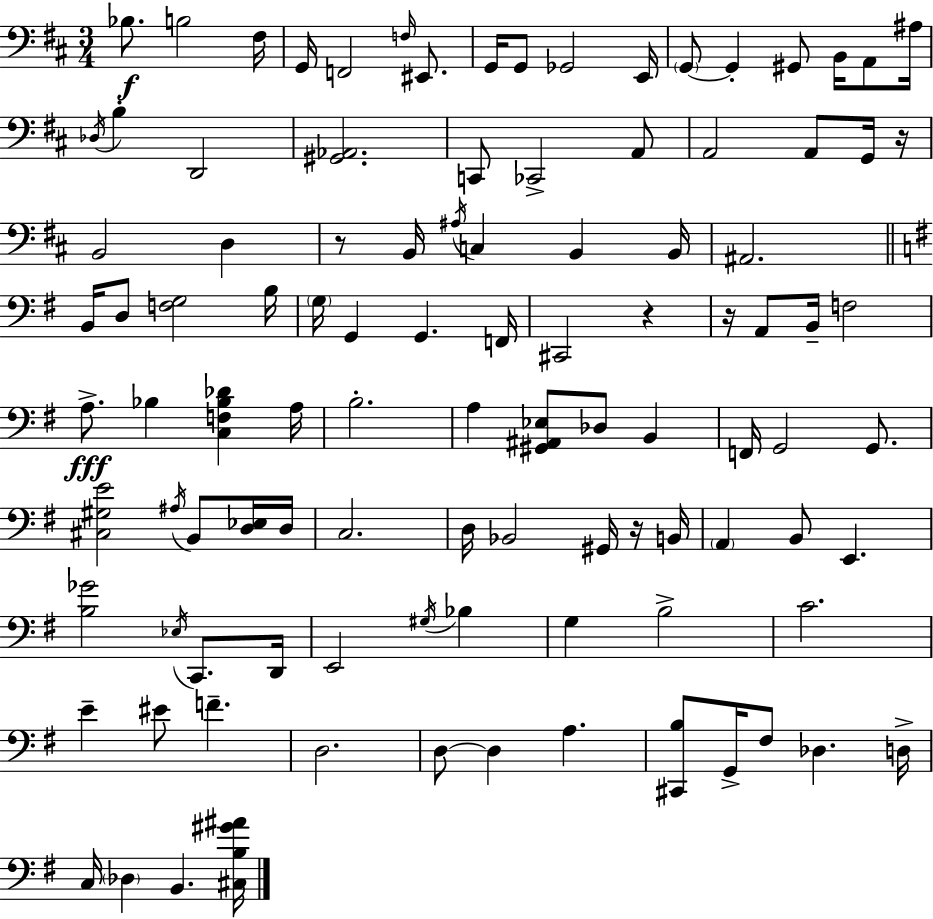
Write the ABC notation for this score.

X:1
T:
M:3/4
L:1/8
K:D clef=bass
!f!_B,3/2 =B,4 F,/2 | G,,/2 =F,,4 {=F,/2} ^E,,3/2 | G,,/2 G,, _G,,4 E,,/2 | G,,- .G,,2 ^G,, B,,/2 A,, ^A,/2 |
{/_D,/2} .B,2 =D,,4 | [^G,,_A,,]6 | =C,, !accent!_C,,4 A,, | A,,4 A,, G,,/2 z/2 |
B,,4 D,2 | z B,,/2 {/^A,/2} =C,2 B,,2 B,,/2 | ^A,,6 ||
K:G clef=bass
B,,/2 D, [=F,G,]4 B,/2 | G,/2 G,,2 G,,3 =F,,/2 | ^C,,4 z2 | z/2 A,, !tenuto!B,,/2 =F,4 |
!fff!!accent!A,3/2 _B,2 [C,=F,_B,_D]2 A,/2 | .B,6 | A,2 [^G,,^A,,_E,] _D, B,,2 | =F,,/2 G,,4 G,,3/2 |
[^C,^G,E]4 {/^A,/2} B,, [D,_E,]/2 D,/2 | C,6 | D,/2 _B,,4 ^G,,/2 z/2 =B,,/2 | A,,2 B,, E,,3 |
[B,_G]4 {/_E,/2} C,,3/2 D,,/2 | E,,4 {/^G,/2} _B,2 | G,2 !accent!B,4 | C6 |
!tenuto!E2 ^E !tenuto!=F3 | D,6 | D,- D,2 A,3 | [^C,,B,] !accent!G,,/2 F, _D,3 !accent!=D,/2 |
C,/2 _D,2 B,,3 [^C,B,^G^A]/2 |]